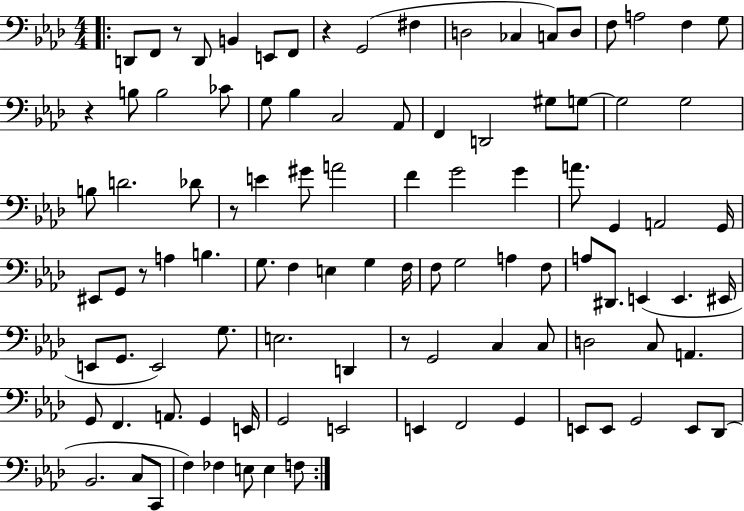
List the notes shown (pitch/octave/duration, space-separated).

D2/e F2/e R/e D2/e B2/q E2/e F2/e R/q G2/h F#3/q D3/h Cb3/q C3/e D3/e F3/e A3/h F3/q G3/e R/q B3/e B3/h Cb4/e G3/e Bb3/q C3/h Ab2/e F2/q D2/h G#3/e G3/e G3/h G3/h B3/e D4/h. Db4/e R/e E4/q G#4/e A4/h F4/q G4/h G4/q A4/e. G2/q A2/h G2/s E#2/e G2/e R/e A3/q B3/q. G3/e. F3/q E3/q G3/q F3/s F3/e G3/h A3/q F3/e A3/e D#2/e. E2/q E2/q. E#2/s E2/e G2/e. E2/h G3/e. E3/h. D2/q R/e G2/h C3/q C3/e D3/h C3/e A2/q. G2/e F2/q. A2/e. G2/q E2/s G2/h E2/h E2/q F2/h G2/q E2/e E2/e G2/h E2/e Db2/e Bb2/h. C3/e C2/e F3/q Fb3/q E3/e E3/q F3/e